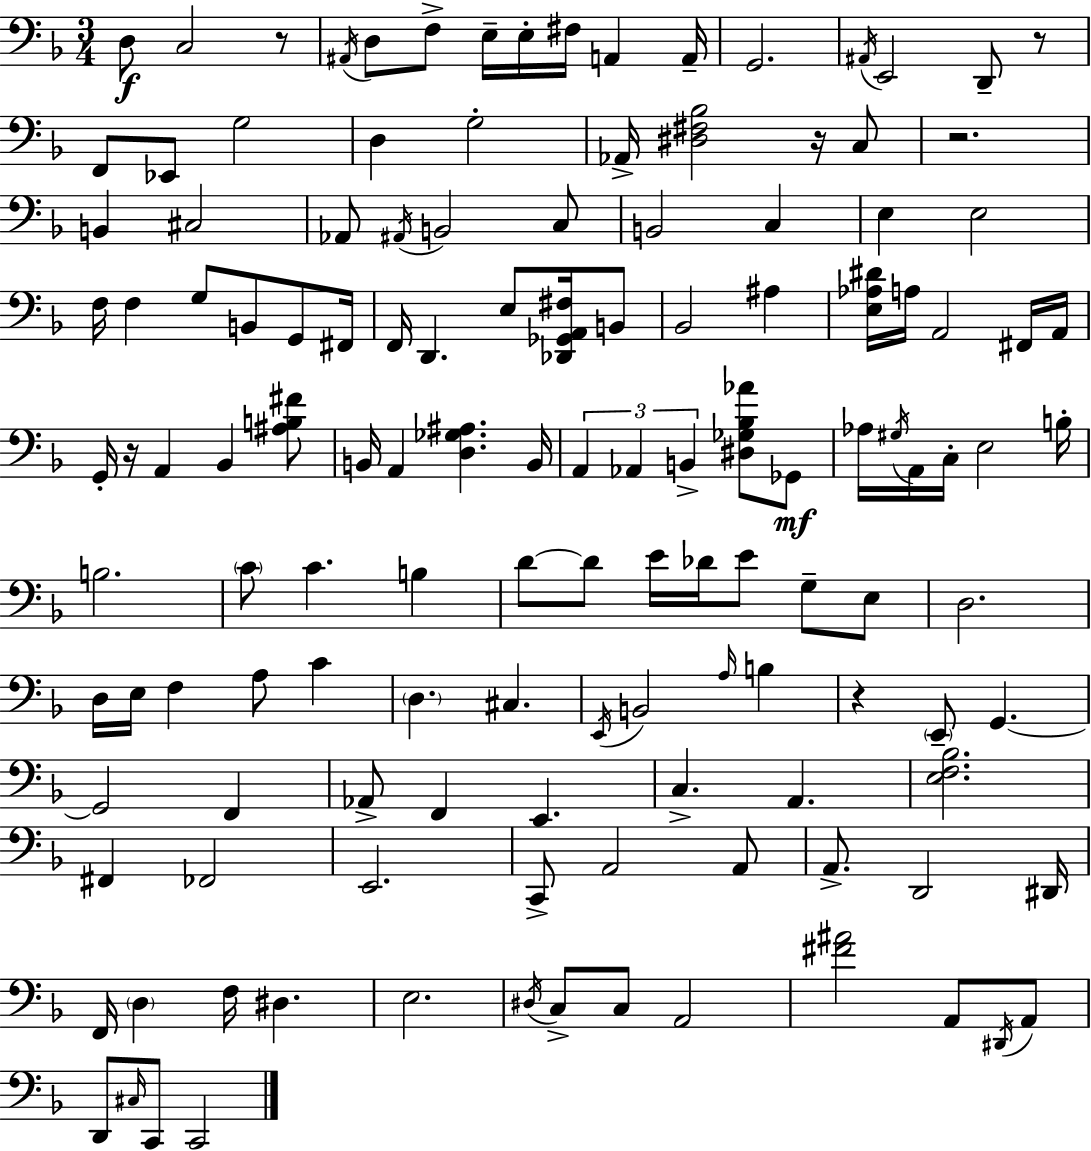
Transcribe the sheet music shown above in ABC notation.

X:1
T:
M:3/4
L:1/8
K:F clef=bass
!f!D, C,4 z | {/^A,,/2} D, !accent!F, !tenuto!E,/2 .E,/2 ^F,/2 =A,,2 !tenuto!=A,,/2 | G,,6 | {/^A,,/2} E,,4 !tenuto!D,, z |
F,, _E,, G,4 | D,2 .G,4 | !accent!_A,,/2 [^D,^F,B,]4 z/2 C, | z6 |
=B,,2 ^C,4 | _A,, {/^A,,/2} =B,,4 C, | =B,,4 C,2 | E,2 E,4 |
F,/2 F,2 G, =B,, G,, ^F,,/2 | F,,/2 D,,3 E, [_D,,_G,,A,,^F,]/2 =B,, | B,,4 ^A,2 | [E,_A,^D]/2 =A,/2 =A,,4 ^F,,/2 =A,,/2 |
.G,,/2 z/2 A,,2 B,,2 [^A,=B,^F] | =B,,/2 A,,2 [D,_G,^A,]3 =B,,/2 | (3A,,2 _A,,2 !accent!=B,,2 [^D,_G,_B,_A] !mf!_G,, | _A,/2 {/^G,/2} =A,,/2 .C,/2 E,4 .=B,/2 |
=B,6 | C C3 =B,2 | D- D E/2 _D/2 E !tenuto!G, E, | D,6 |
D,/2 E,/2 F,2 A, C2 | D,3 ^C,3 | {/E,,/2} =B,,4 {A,/2} =B,2 | z2 !tenuto!E,, G,,3- |
G,,4 F,,2 | !accent!_A,, F,,2 E,,3 | !accent!C,3 A,,3 | [E,F,B,]6 |
^F,,2 _F,,4 | E,,6 | !accent!C,, A,,4 A,, | !accent!A,,3/2 D,,4 ^D,,/2 |
F,,/2 D,2 F,/2 ^D,3 | E,6 | {/^D,/2} !accent!C, C, A,,4 | [^F^A]4 =A,, {/^D,,/2} =A,, |
D,, {^C,/2} =C,, =C,,4 |]